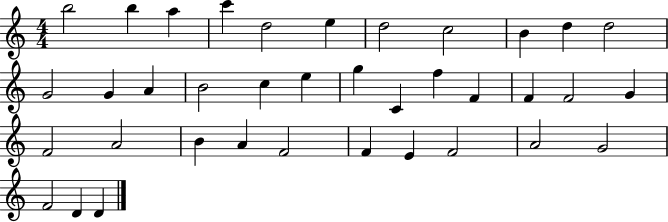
{
  \clef treble
  \numericTimeSignature
  \time 4/4
  \key c \major
  b''2 b''4 a''4 | c'''4 d''2 e''4 | d''2 c''2 | b'4 d''4 d''2 | \break g'2 g'4 a'4 | b'2 c''4 e''4 | g''4 c'4 f''4 f'4 | f'4 f'2 g'4 | \break f'2 a'2 | b'4 a'4 f'2 | f'4 e'4 f'2 | a'2 g'2 | \break f'2 d'4 d'4 | \bar "|."
}